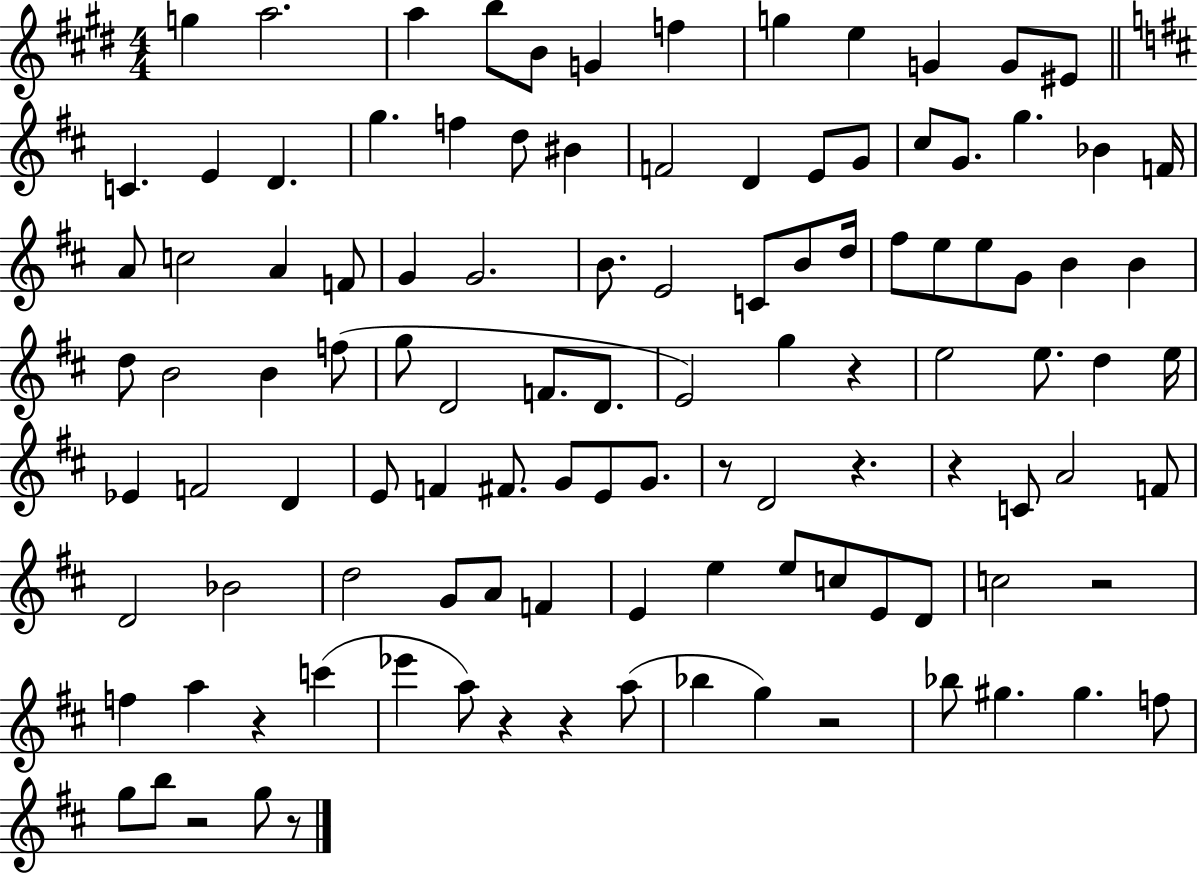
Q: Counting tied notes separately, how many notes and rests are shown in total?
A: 111